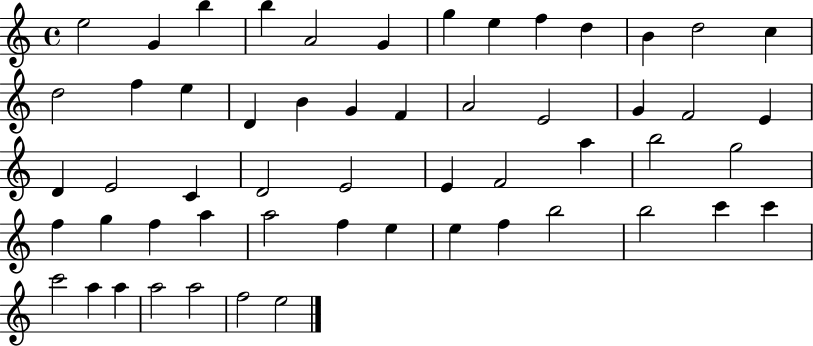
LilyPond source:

{
  \clef treble
  \time 4/4
  \defaultTimeSignature
  \key c \major
  e''2 g'4 b''4 | b''4 a'2 g'4 | g''4 e''4 f''4 d''4 | b'4 d''2 c''4 | \break d''2 f''4 e''4 | d'4 b'4 g'4 f'4 | a'2 e'2 | g'4 f'2 e'4 | \break d'4 e'2 c'4 | d'2 e'2 | e'4 f'2 a''4 | b''2 g''2 | \break f''4 g''4 f''4 a''4 | a''2 f''4 e''4 | e''4 f''4 b''2 | b''2 c'''4 c'''4 | \break c'''2 a''4 a''4 | a''2 a''2 | f''2 e''2 | \bar "|."
}